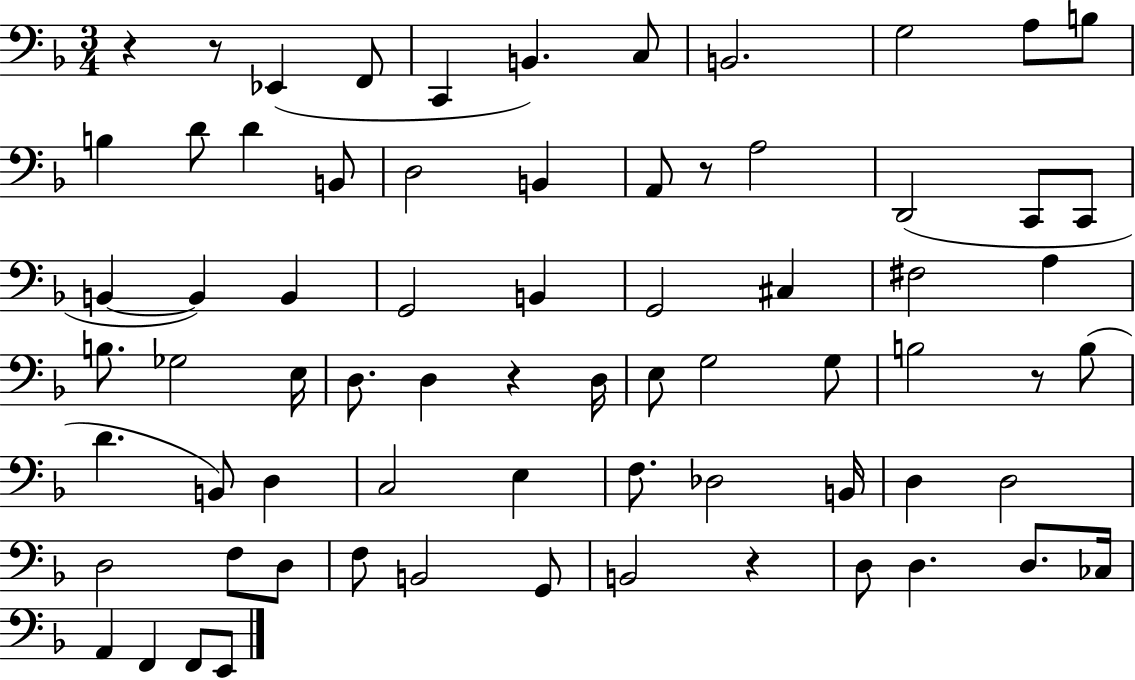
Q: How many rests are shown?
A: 6